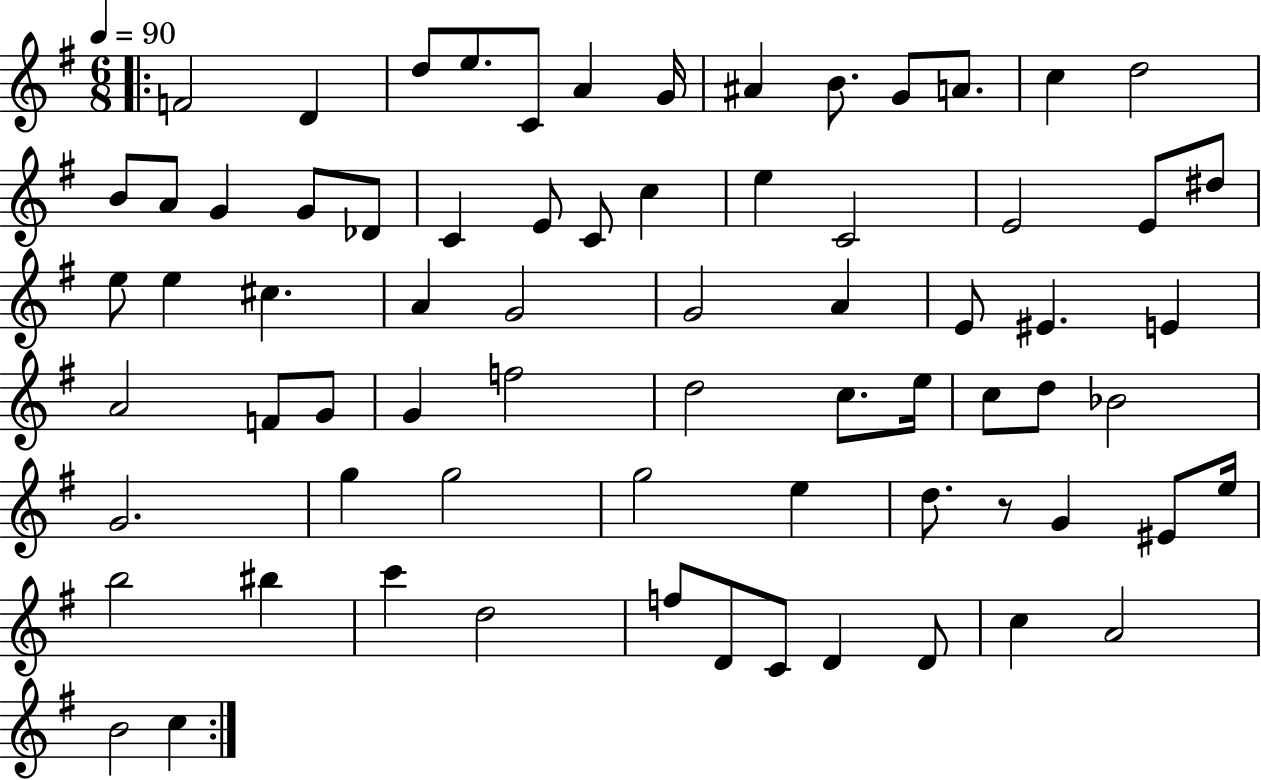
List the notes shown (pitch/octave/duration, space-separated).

F4/h D4/q D5/e E5/e. C4/e A4/q G4/s A#4/q B4/e. G4/e A4/e. C5/q D5/h B4/e A4/e G4/q G4/e Db4/e C4/q E4/e C4/e C5/q E5/q C4/h E4/h E4/e D#5/e E5/e E5/q C#5/q. A4/q G4/h G4/h A4/q E4/e E#4/q. E4/q A4/h F4/e G4/e G4/q F5/h D5/h C5/e. E5/s C5/e D5/e Bb4/h G4/h. G5/q G5/h G5/h E5/q D5/e. R/e G4/q E#4/e E5/s B5/h B#5/q C6/q D5/h F5/e D4/e C4/e D4/q D4/e C5/q A4/h B4/h C5/q